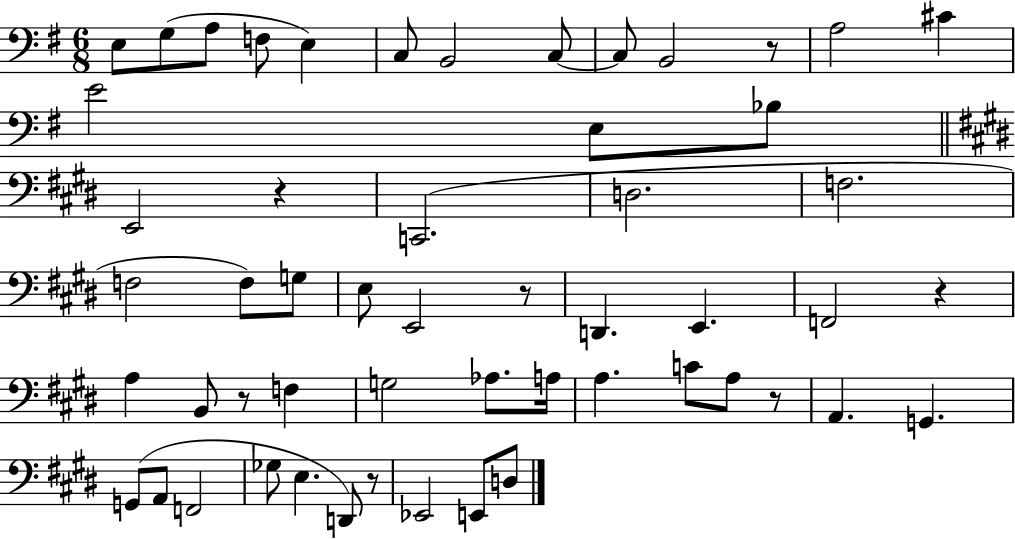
X:1
T:
M:6/8
L:1/8
K:G clef=bass
E, (G, A, =F, E,2) | C, B,,4 C,- | C, B,,4 z | A,4 ^C2 |
E4 E, _B, ||
K:E clef=bass
E,,4 z2 | (=C,,6 | =D,6 | =F,6 |
=F,4 =F,) =G, | E, E,,4 z | =D,,3 E,,3 | =F,,4 z2 |
A,2 B,, z =F,2 | =G,4 _A,3/2 =A,/2 | A,3 =C A, z | A,,3 =G,,3 |
(=G,, A,, =F,,4 | _G, E,3 =D,,) z | _E,,4 =E,, =D, |]